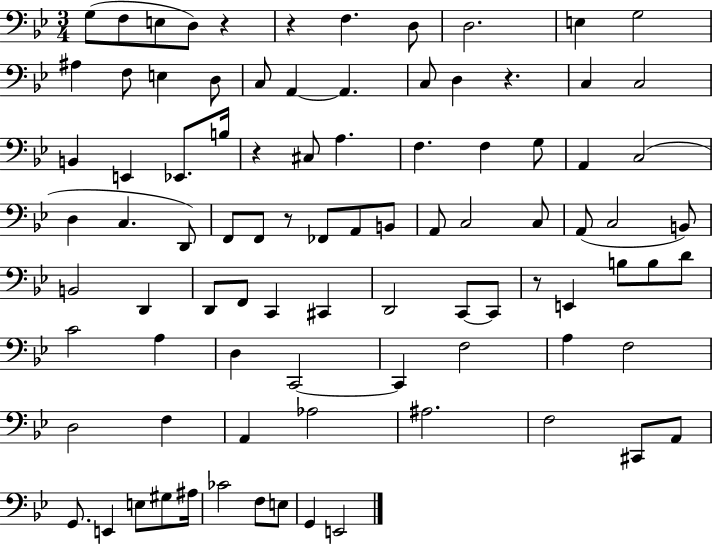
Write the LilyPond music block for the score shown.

{
  \clef bass
  \numericTimeSignature
  \time 3/4
  \key bes \major
  g8( f8 e8 d8) r4 | r4 f4. d8 | d2. | e4 g2 | \break ais4 f8 e4 d8 | c8 a,4~ a,4. | c8 d4 r4. | c4 c2 | \break b,4 e,4 ees,8. b16 | r4 cis8 a4. | f4. f4 g8 | a,4 c2( | \break d4 c4. d,8) | f,8 f,8 r8 fes,8 a,8 b,8 | a,8 c2 c8 | a,8( c2 b,8) | \break b,2 d,4 | d,8 f,8 c,4 cis,4 | d,2 c,8~ c,8 | r8 e,4 b8 b8 d'8 | \break c'2 a4 | d4 c,2~ | c,4 f2 | a4 f2 | \break d2 f4 | a,4 aes2 | ais2. | f2 cis,8 a,8 | \break g,8. e,4 e8 gis8 ais16 | ces'2 f8 e8 | g,4 e,2 | \bar "|."
}